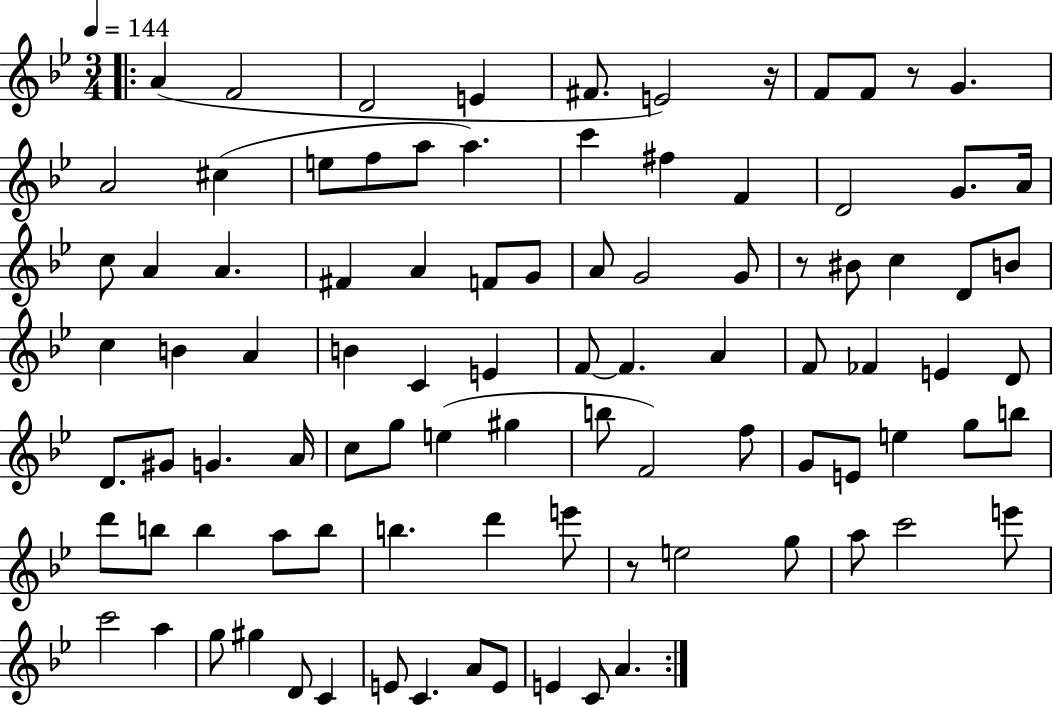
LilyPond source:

{
  \clef treble
  \numericTimeSignature
  \time 3/4
  \key bes \major
  \tempo 4 = 144
  \repeat volta 2 { \bar ".|:" a'4( f'2 | d'2 e'4 | fis'8. e'2) r16 | f'8 f'8 r8 g'4. | \break a'2 cis''4( | e''8 f''8 a''8 a''4.) | c'''4 fis''4 f'4 | d'2 g'8. a'16 | \break c''8 a'4 a'4. | fis'4 a'4 f'8 g'8 | a'8 g'2 g'8 | r8 bis'8 c''4 d'8 b'8 | \break c''4 b'4 a'4 | b'4 c'4 e'4 | f'8~ f'4. a'4 | f'8 fes'4 e'4 d'8 | \break d'8. gis'8 g'4. a'16 | c''8 g''8 e''4( gis''4 | b''8 f'2) f''8 | g'8 e'8 e''4 g''8 b''8 | \break d'''8 b''8 b''4 a''8 b''8 | b''4. d'''4 e'''8 | r8 e''2 g''8 | a''8 c'''2 e'''8 | \break c'''2 a''4 | g''8 gis''4 d'8 c'4 | e'8 c'4. a'8 e'8 | e'4 c'8 a'4. | \break }
}